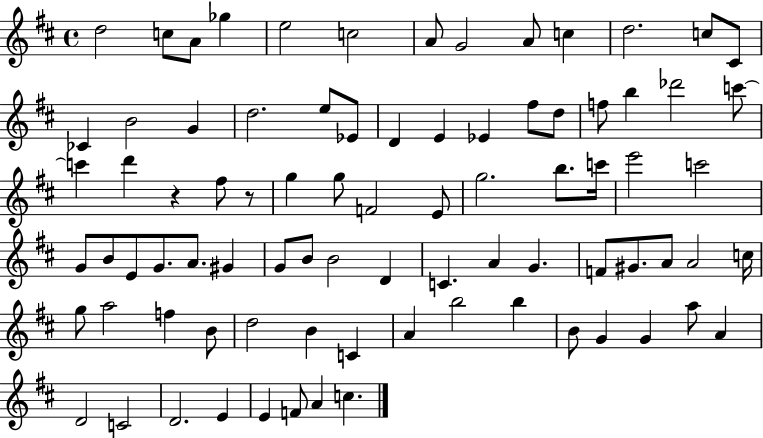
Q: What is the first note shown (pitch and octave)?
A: D5